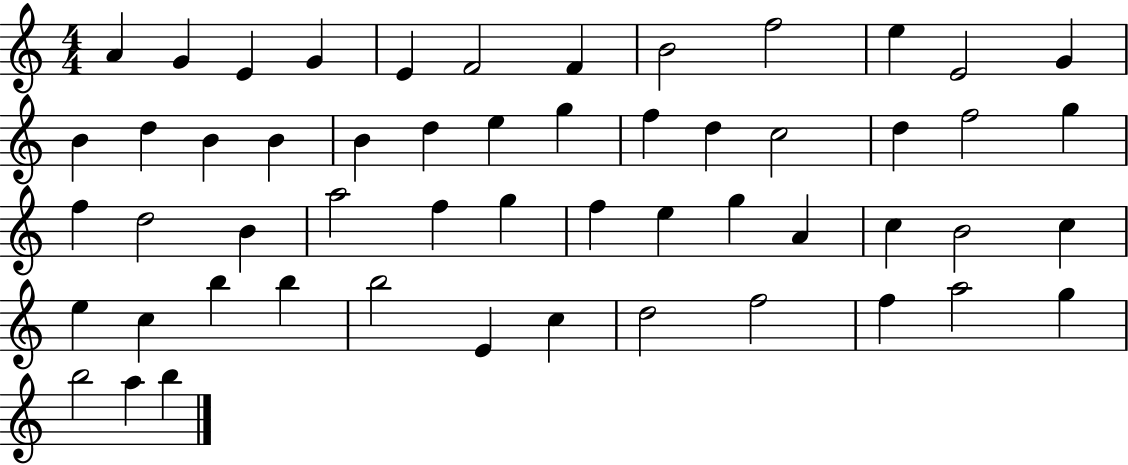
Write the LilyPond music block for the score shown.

{
  \clef treble
  \numericTimeSignature
  \time 4/4
  \key c \major
  a'4 g'4 e'4 g'4 | e'4 f'2 f'4 | b'2 f''2 | e''4 e'2 g'4 | \break b'4 d''4 b'4 b'4 | b'4 d''4 e''4 g''4 | f''4 d''4 c''2 | d''4 f''2 g''4 | \break f''4 d''2 b'4 | a''2 f''4 g''4 | f''4 e''4 g''4 a'4 | c''4 b'2 c''4 | \break e''4 c''4 b''4 b''4 | b''2 e'4 c''4 | d''2 f''2 | f''4 a''2 g''4 | \break b''2 a''4 b''4 | \bar "|."
}